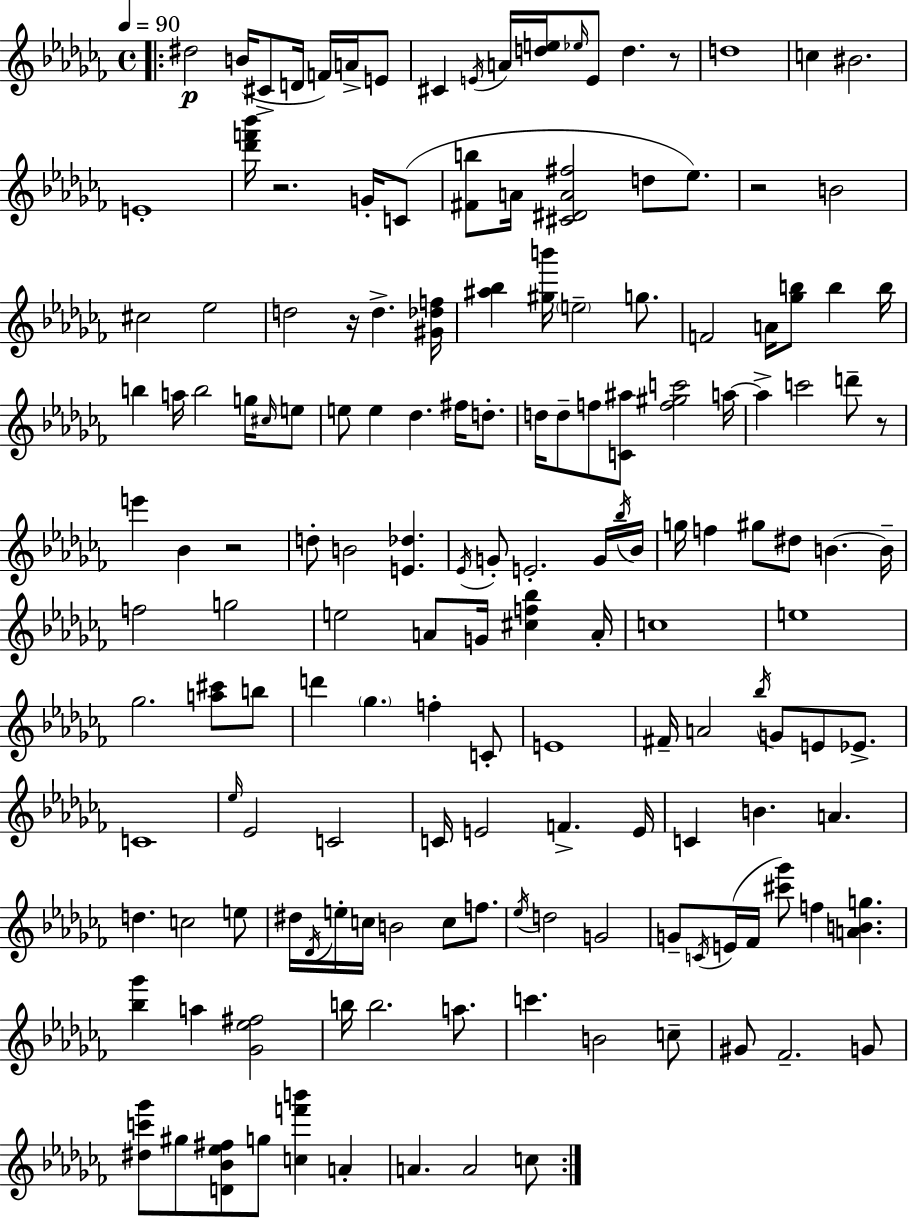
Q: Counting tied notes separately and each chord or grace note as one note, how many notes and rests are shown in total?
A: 159